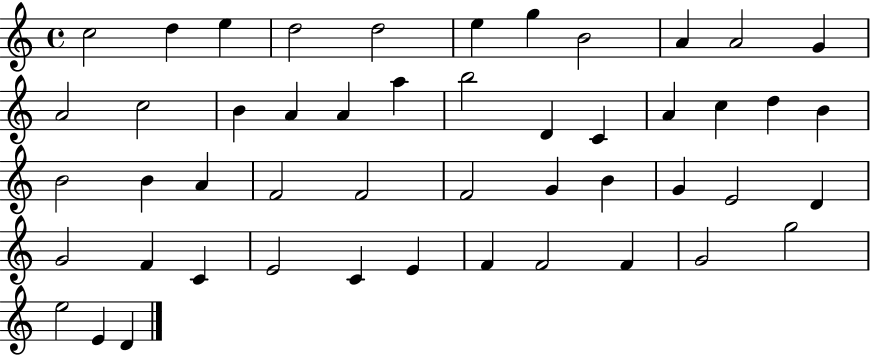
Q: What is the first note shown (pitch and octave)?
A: C5